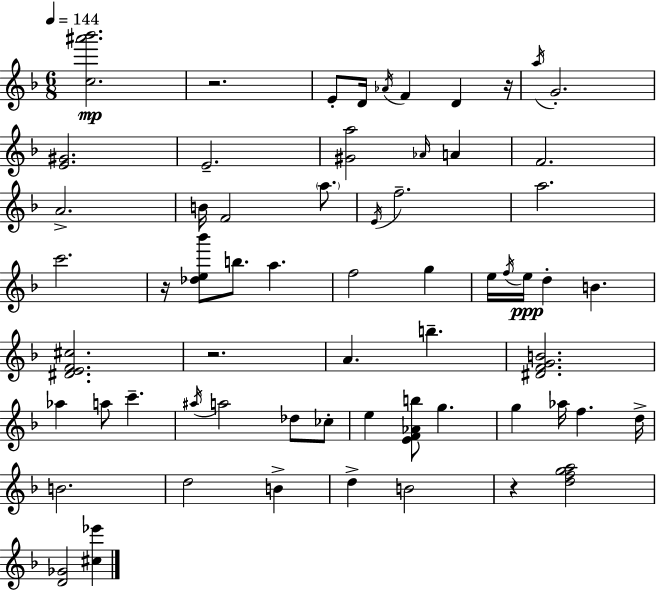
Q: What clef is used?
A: treble